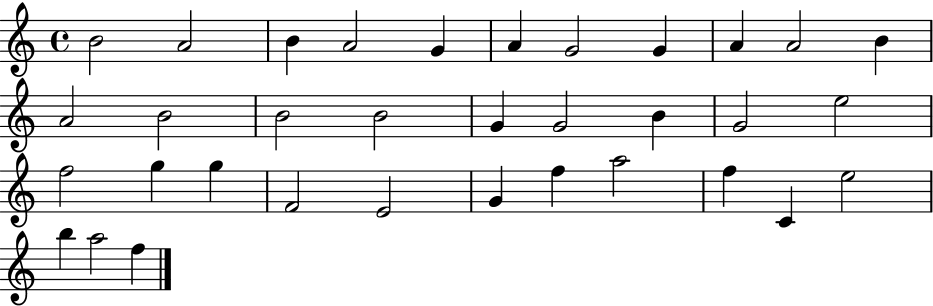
{
  \clef treble
  \time 4/4
  \defaultTimeSignature
  \key c \major
  b'2 a'2 | b'4 a'2 g'4 | a'4 g'2 g'4 | a'4 a'2 b'4 | \break a'2 b'2 | b'2 b'2 | g'4 g'2 b'4 | g'2 e''2 | \break f''2 g''4 g''4 | f'2 e'2 | g'4 f''4 a''2 | f''4 c'4 e''2 | \break b''4 a''2 f''4 | \bar "|."
}